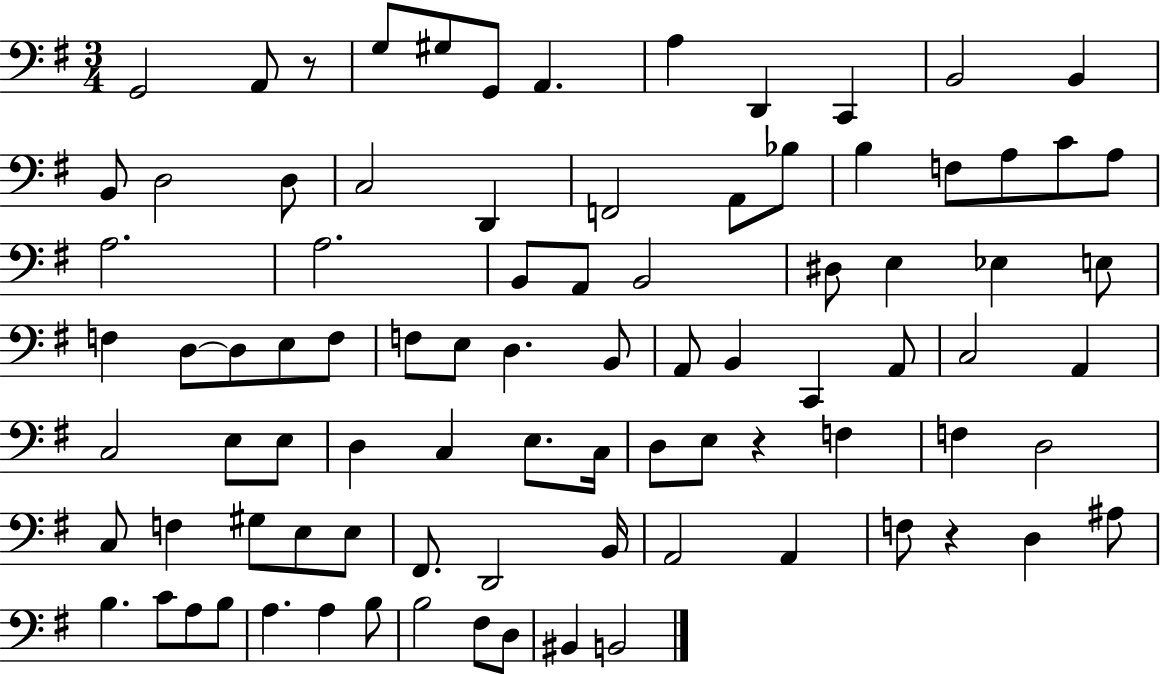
{
  \clef bass
  \numericTimeSignature
  \time 3/4
  \key g \major
  g,2 a,8 r8 | g8 gis8 g,8 a,4. | a4 d,4 c,4 | b,2 b,4 | \break b,8 d2 d8 | c2 d,4 | f,2 a,8 bes8 | b4 f8 a8 c'8 a8 | \break a2. | a2. | b,8 a,8 b,2 | dis8 e4 ees4 e8 | \break f4 d8~ d8 e8 f8 | f8 e8 d4. b,8 | a,8 b,4 c,4 a,8 | c2 a,4 | \break c2 e8 e8 | d4 c4 e8. c16 | d8 e8 r4 f4 | f4 d2 | \break c8 f4 gis8 e8 e8 | fis,8. d,2 b,16 | a,2 a,4 | f8 r4 d4 ais8 | \break b4. c'8 a8 b8 | a4. a4 b8 | b2 fis8 d8 | bis,4 b,2 | \break \bar "|."
}